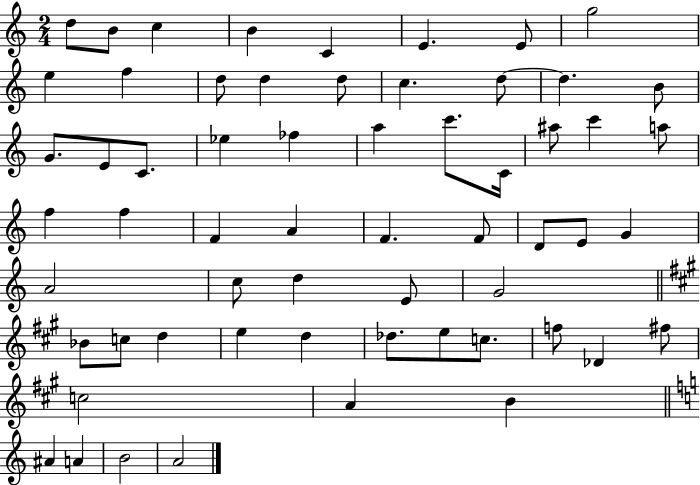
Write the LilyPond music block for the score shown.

{
  \clef treble
  \numericTimeSignature
  \time 2/4
  \key c \major
  d''8 b'8 c''4 | b'4 c'4 | e'4. e'8 | g''2 | \break e''4 f''4 | d''8 d''4 d''8 | c''4. d''8~ | d''4. b'8 | \break g'8. e'8 c'8. | ees''4 fes''4 | a''4 c'''8. c'16 | ais''8 c'''4 a''8 | \break f''4 f''4 | f'4 a'4 | f'4. f'8 | d'8 e'8 g'4 | \break a'2 | c''8 d''4 e'8 | g'2 | \bar "||" \break \key a \major bes'8 c''8 d''4 | e''4 d''4 | des''8. e''8 c''8. | f''8 des'4 fis''8 | \break c''2 | a'4 b'4 | \bar "||" \break \key c \major ais'4 a'4 | b'2 | a'2 | \bar "|."
}